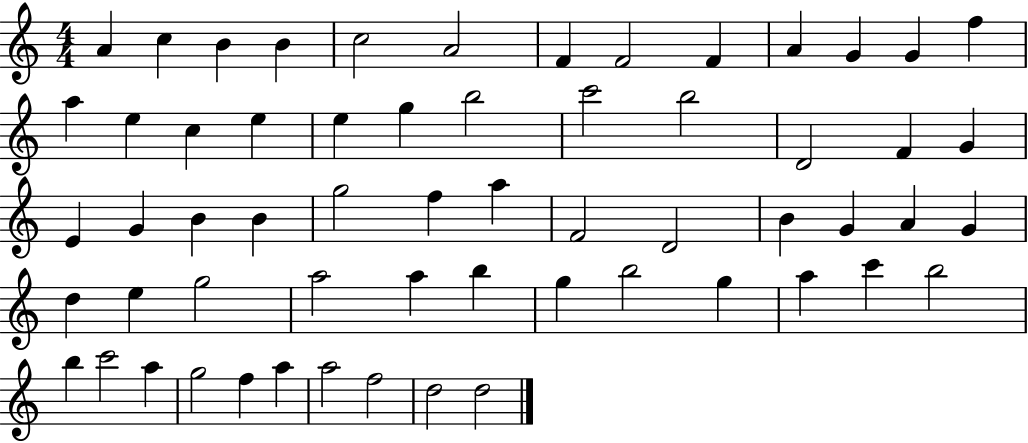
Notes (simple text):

A4/q C5/q B4/q B4/q C5/h A4/h F4/q F4/h F4/q A4/q G4/q G4/q F5/q A5/q E5/q C5/q E5/q E5/q G5/q B5/h C6/h B5/h D4/h F4/q G4/q E4/q G4/q B4/q B4/q G5/h F5/q A5/q F4/h D4/h B4/q G4/q A4/q G4/q D5/q E5/q G5/h A5/h A5/q B5/q G5/q B5/h G5/q A5/q C6/q B5/h B5/q C6/h A5/q G5/h F5/q A5/q A5/h F5/h D5/h D5/h